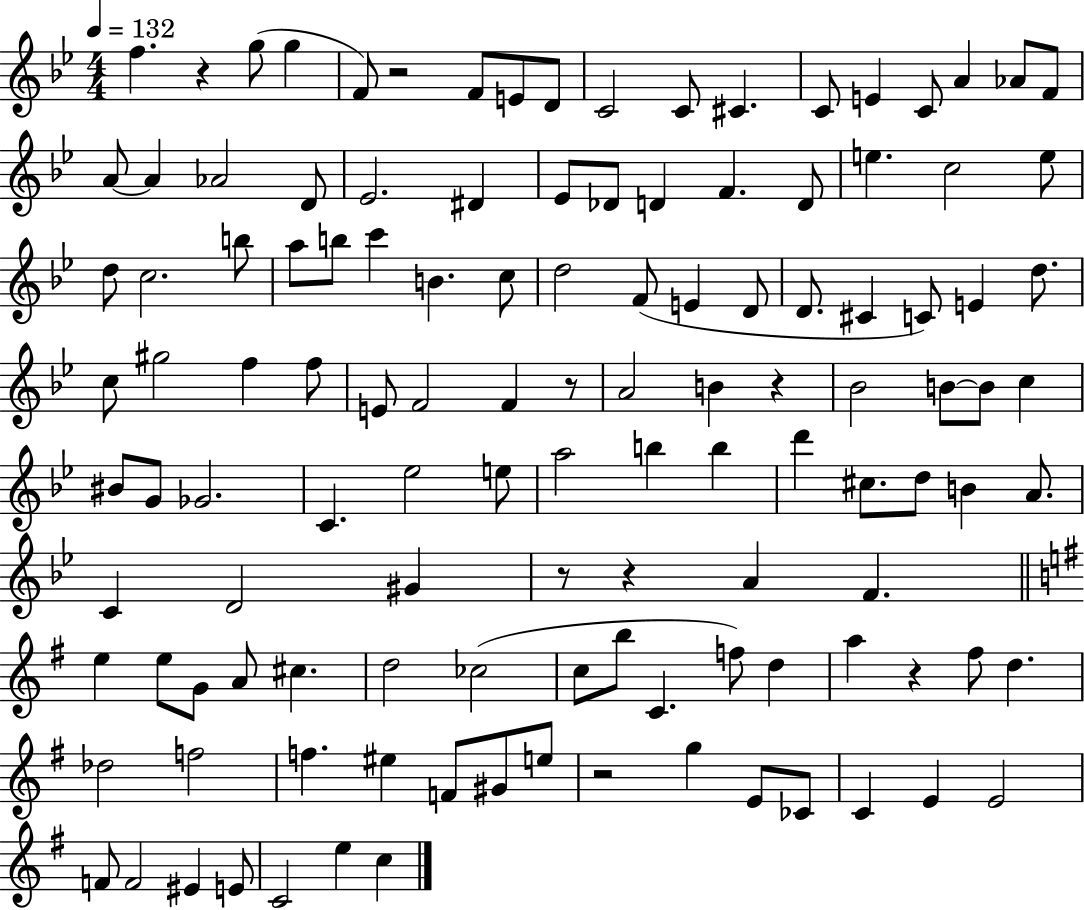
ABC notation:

X:1
T:
M:4/4
L:1/8
Q:1/4=132
K:Bb
f3 z2 (g g2 | F) z4 F =E D | C4 C ^C3 | C =E2 C A2 _A F |
A- A2 _A4 D | E6 ^D2 | E _D =D2 F3 =D | =e3 c4 =e |
d c6 =b | a =b c'2 =B3 c | d4 (F =E2 D | D3/2 ^C2 =C) =E2 d3/2 |
c ^g4 f2 f | =E F4 F2 z | A4 =B2 z2 | B4 =B- =B c2 |
^B G _G6 | C3 e4 =e | a4 =b2 =b2 | d'2 ^c3/2 d =B2 A3/2 |
C2 D4 ^G2 | z z2 A2 F3 ||
K:G
e2 e G A ^c3 | d4 (_c4 | c b C3 =f) d2 | a2 z2 f d3 |
_d4 =f4 | =f3 ^e2 =F ^G =e | z4 g2 E _C | C2 E2 E4 |
=F =F4 ^E2 =E | C4 e2 c2 |]